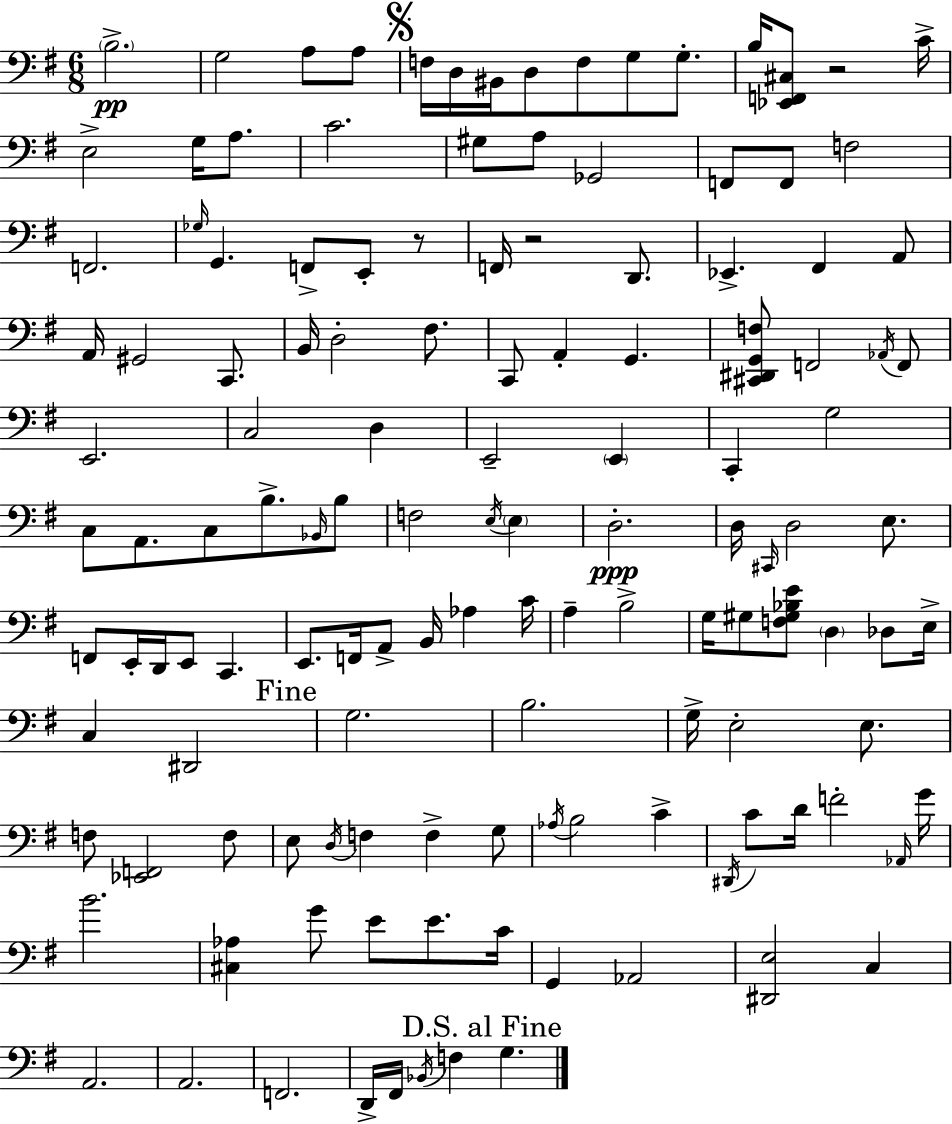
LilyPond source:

{
  \clef bass
  \numericTimeSignature
  \time 6/8
  \key g \major
  \parenthesize b2.->\pp | g2 a8 a8 | \mark \markup { \musicglyph "scripts.segno" } f16 d16 bis,16 d8 f8 g8 g8.-. | b16 <ees, f, cis>8 r2 c'16-> | \break e2-> g16 a8. | c'2. | gis8 a8 ges,2 | f,8 f,8 f2 | \break f,2. | \grace { ges16 } g,4. f,8-> e,8-. r8 | f,16 r2 d,8. | ees,4.-> fis,4 a,8 | \break a,16 gis,2 c,8. | b,16 d2-. fis8. | c,8 a,4-. g,4. | <cis, dis, g, f>8 f,2 \acciaccatura { aes,16 } f,8 | \break e,2. | c2 d4 | e,2-- \parenthesize e,4 | c,4-. g2 | \break c8 a,8. c8 b8.-> \grace { bes,16 } b8 | f2 \acciaccatura { e16 } \parenthesize e4 | d2.-.\ppp | d16 \grace { cis,16 } d2 e8. | \break f,8 e,16-. d,16 e,8 c,4. | e,8. f,16 a,8-> b,16 aes4 c'16 | a4-- b2-> | g16 gis8 <f gis bes e'>8 \parenthesize d4 des8 e16-> | \break c4 dis,2 | \once \override Score.RehearsalMark.break-visibility = #begin-of-line-invisible \once \override Score.RehearsalMark.self-alignment-X = #RIGHT \mark "Fine" g2. | b2. | g16-> e2-. e8. | \break f8 <ees, f,>2 f8 | e8 \acciaccatura { d16 } f4 f4-> g8 | \acciaccatura { aes16 } b2 c'4-> | \acciaccatura { dis,16 } c'8 d'16 f'2-. \grace { aes,16 } g'16 | \break b'2. | <cis aes>4 g'8 e'8 e'8. c'16 | g,4 aes,2 | <dis, e>2 c4 | \break a,2. | a,2. | f,2. | d,16-> fis,16 \acciaccatura { bes,16 } f4 g4. | \break \once \override Score.RehearsalMark.break-visibility = #begin-of-line-invisible \once \override Score.RehearsalMark.self-alignment-X = #RIGHT \mark "D.S. al Fine" \bar "|."
}